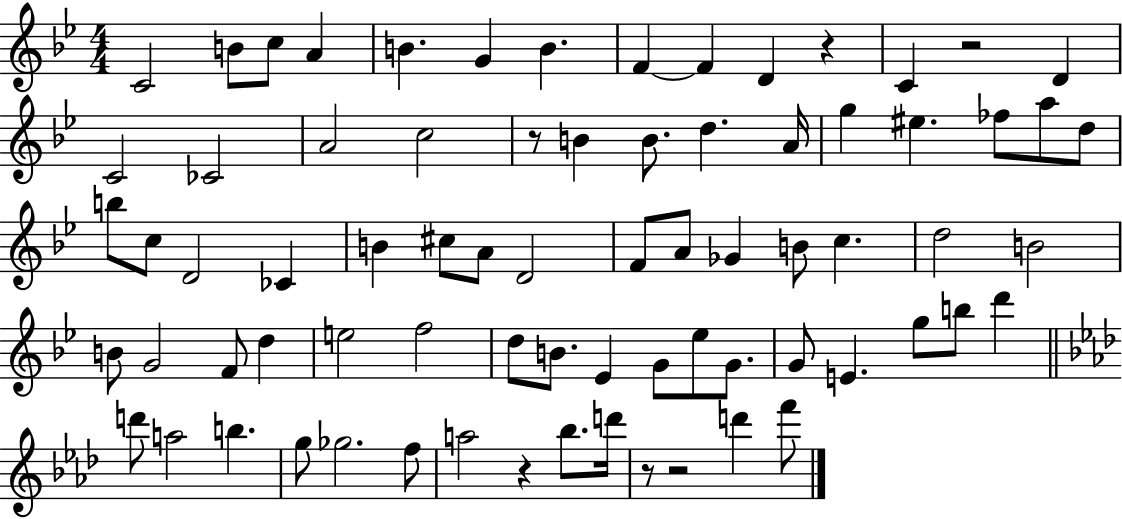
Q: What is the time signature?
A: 4/4